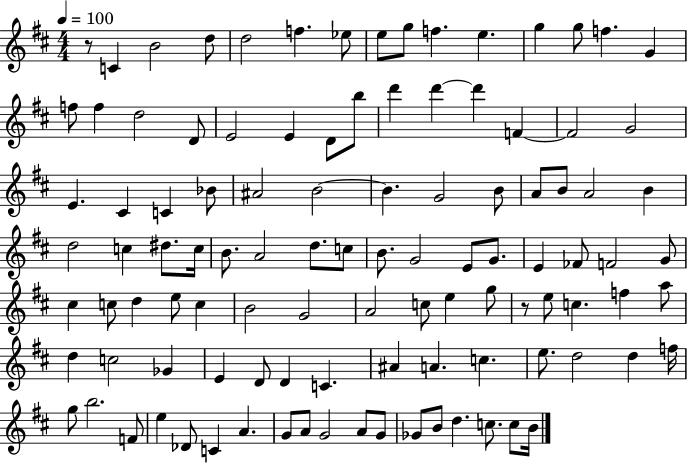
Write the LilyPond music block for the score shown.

{
  \clef treble
  \numericTimeSignature
  \time 4/4
  \key d \major
  \tempo 4 = 100
  r8 c'4 b'2 d''8 | d''2 f''4. ees''8 | e''8 g''8 f''4. e''4. | g''4 g''8 f''4. g'4 | \break f''8 f''4 d''2 d'8 | e'2 e'4 d'8 b''8 | d'''4 d'''4~ d'''4 f'4~ | f'2 g'2 | \break e'4. cis'4 c'4 bes'8 | ais'2 b'2~ | b'4. g'2 b'8 | a'8 b'8 a'2 b'4 | \break d''2 c''4 dis''8. c''16 | b'8. a'2 d''8. c''8 | b'8. g'2 e'8 g'8. | e'4 fes'8 f'2 g'8 | \break cis''4 c''8 d''4 e''8 c''4 | b'2 g'2 | a'2 c''8 e''4 g''8 | r8 e''8 c''4. f''4 a''8 | \break d''4 c''2 ges'4 | e'4 d'8 d'4 c'4. | ais'4 a'4. c''4. | e''8. d''2 d''4 f''16 | \break g''8 b''2. f'8 | e''4 des'8 c'4 a'4. | g'8 a'8 g'2 a'8 g'8 | ges'8 b'8 d''4. c''8. c''8 b'16 | \break \bar "|."
}